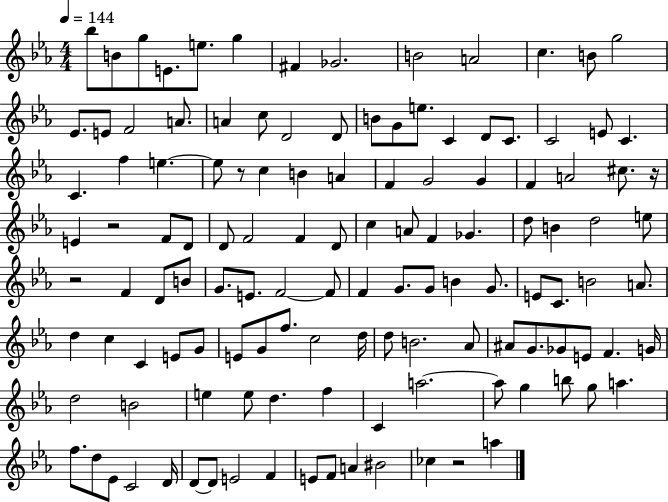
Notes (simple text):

Bb5/e B4/e G5/e E4/e. E5/e. G5/q F#4/q Gb4/h. B4/h A4/h C5/q. B4/e G5/h Eb4/e. E4/e F4/h A4/e. A4/q C5/e D4/h D4/e B4/e G4/e E5/e. C4/q D4/e C4/e. C4/h E4/e C4/q. C4/q. F5/q E5/q. E5/e R/e C5/q B4/q A4/q F4/q G4/h G4/q F4/q A4/h C#5/e. R/s E4/q R/h F4/e D4/e D4/e F4/h F4/q D4/e C5/q A4/e F4/q Gb4/q. D5/e B4/q D5/h E5/e R/h F4/q D4/e B4/e G4/e. E4/e. F4/h F4/e F4/q G4/e. G4/e B4/q G4/e. E4/e C4/e. B4/h A4/e. D5/q C5/q C4/q E4/e G4/e E4/e G4/e F5/e. C5/h D5/s D5/e B4/h. Ab4/e A#4/e G4/e. Gb4/e E4/e F4/q. G4/s D5/h B4/h E5/q E5/e D5/q. F5/q C4/q A5/h. A5/e G5/q B5/e G5/e A5/q. F5/e. D5/e Eb4/e C4/h D4/s D4/e D4/e E4/h F4/q E4/e F4/e A4/q B#4/h Cb5/q R/h A5/q